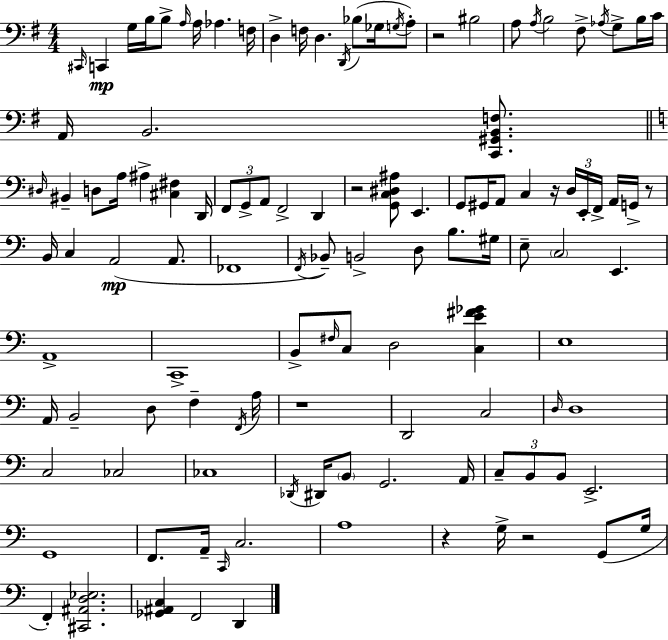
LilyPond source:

{
  \clef bass
  \numericTimeSignature
  \time 4/4
  \key e \minor
  \grace { cis,16 }\mp c,4 g16 b16 b8-> \grace { a16 } a16 aes4. f16 | d4-> f16 d4. \acciaccatura { d,16 }( bes8 ges16 \acciaccatura { g16 }) a8-. | r2 bis2 | a8 \acciaccatura { a16 } b2 fis8-> \acciaccatura { aes16 } g8-> b16 c'16 | \break a,16 b,2. <c, gis, b, f>8. | \bar "||" \break \key a \minor \grace { dis16 } bis,4-- d8 a16 ais4-> <cis fis>4 d,16 | \tuplet 3/2 { f,8 g,8-> a,8 } f,2-> d,4 | r2 <g, c dis ais>8 e,4. | g,8 gis,16 a,8 c4 r16 \tuplet 3/2 { d16 e,16-. f,16-> } a,16 g,16-> r8 | \break b,16 c4 a,2(\mp a,8. | fes,1 | \acciaccatura { f,16 } bes,8--) b,2-> d8 b8. gis16 | e8-- \parenthesize c2 e,4. | \break a,1-> | c,1-> | b,8-> \grace { fis16 } c8 d2 <c e' fis' ges'>4 | e1 | \break a,16 b,2-- d8 f4-- \acciaccatura { f,16 } a16 | r1 | d,2 c2 | \grace { d16 } d1 | \break c2 ces2 | ces1 | \acciaccatura { des,16 } dis,16 \parenthesize b,8 g,2. a,16 | \tuplet 3/2 { c8-- b,8 b,8 } e,2.-> | \break g,1 | f,8. a,16-- \grace { c,16 } c2. | a1 | r4 g16-> r2 g,8( g16 | \break f,4-.) <cis, ais, d ees>2. | <ges, ais, c>4 f,2 d,4 | \bar "|."
}